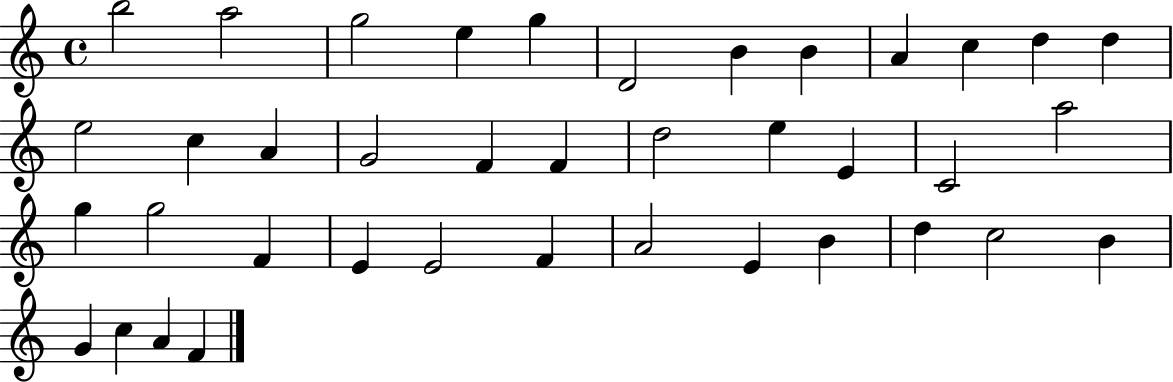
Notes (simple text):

B5/h A5/h G5/h E5/q G5/q D4/h B4/q B4/q A4/q C5/q D5/q D5/q E5/h C5/q A4/q G4/h F4/q F4/q D5/h E5/q E4/q C4/h A5/h G5/q G5/h F4/q E4/q E4/h F4/q A4/h E4/q B4/q D5/q C5/h B4/q G4/q C5/q A4/q F4/q